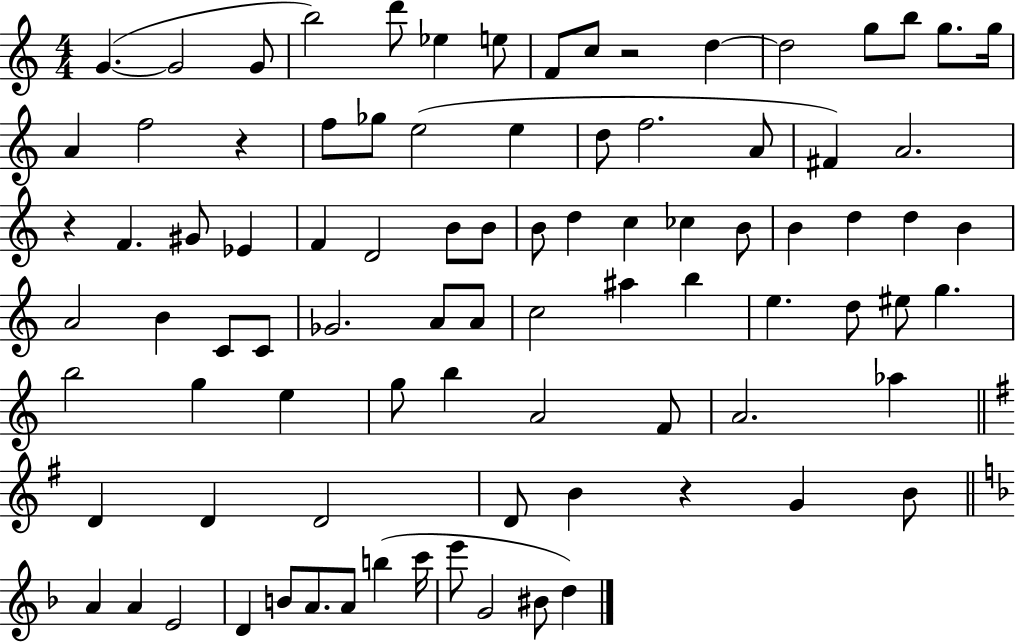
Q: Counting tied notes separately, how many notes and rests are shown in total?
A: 89